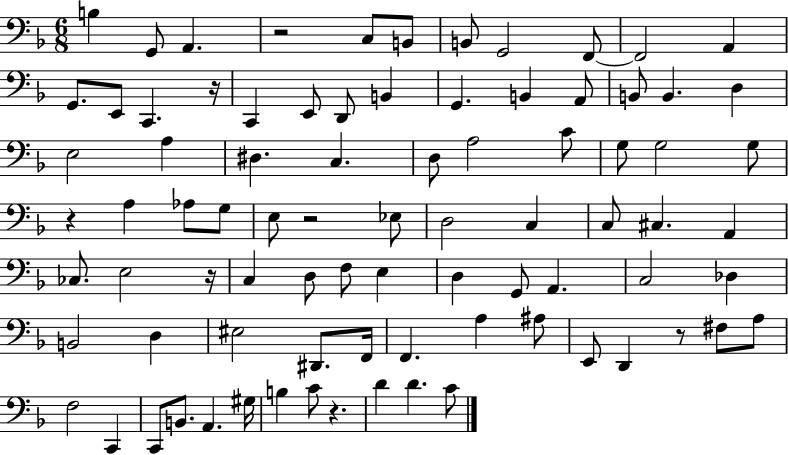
B3/q G2/e A2/q. R/h C3/e B2/e B2/e G2/h F2/e F2/h A2/q G2/e. E2/e C2/q. R/s C2/q E2/e D2/e B2/q G2/q. B2/q A2/e B2/e B2/q. D3/q E3/h A3/q D#3/q. C3/q. D3/e A3/h C4/e G3/e G3/h G3/e R/q A3/q Ab3/e G3/e E3/e R/h Eb3/e D3/h C3/q C3/e C#3/q. A2/q Cb3/e. E3/h R/s C3/q D3/e F3/e E3/q D3/q G2/e A2/q. C3/h Db3/q B2/h D3/q E#3/h D#2/e. F2/s F2/q. A3/q A#3/e E2/e D2/q R/e F#3/e A3/e F3/h C2/q C2/e B2/e. A2/q. G#3/s B3/q C4/e R/q. D4/q D4/q. C4/e